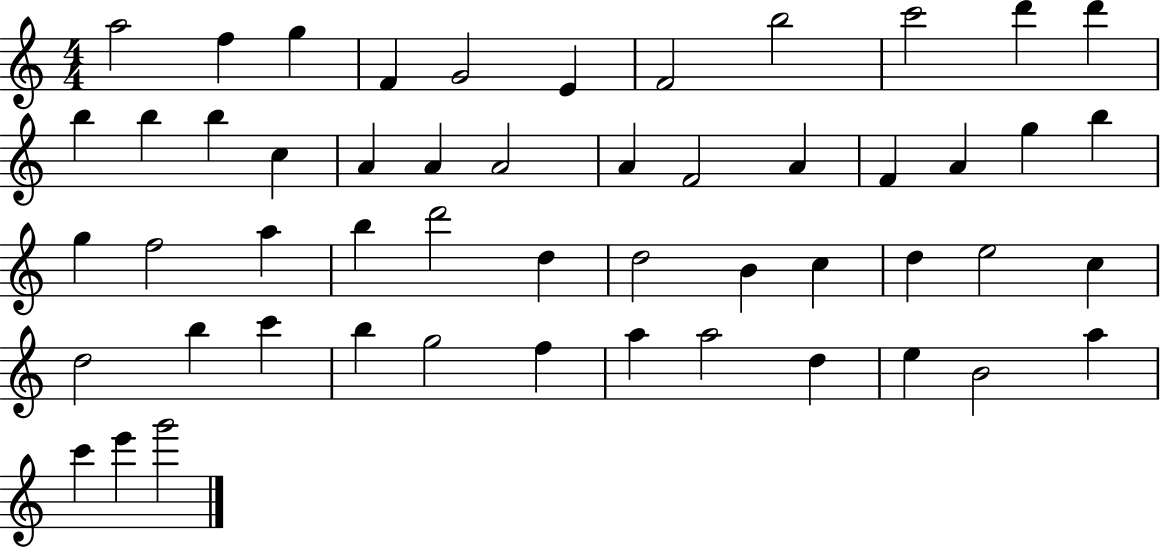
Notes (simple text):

A5/h F5/q G5/q F4/q G4/h E4/q F4/h B5/h C6/h D6/q D6/q B5/q B5/q B5/q C5/q A4/q A4/q A4/h A4/q F4/h A4/q F4/q A4/q G5/q B5/q G5/q F5/h A5/q B5/q D6/h D5/q D5/h B4/q C5/q D5/q E5/h C5/q D5/h B5/q C6/q B5/q G5/h F5/q A5/q A5/h D5/q E5/q B4/h A5/q C6/q E6/q G6/h